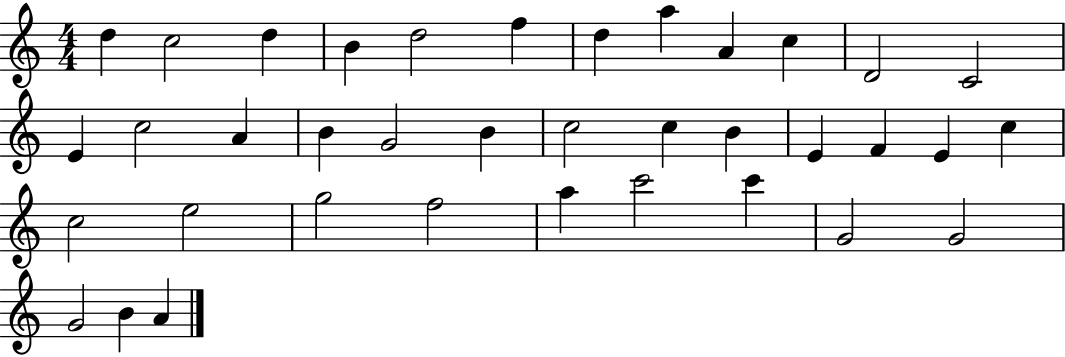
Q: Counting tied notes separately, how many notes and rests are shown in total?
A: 37